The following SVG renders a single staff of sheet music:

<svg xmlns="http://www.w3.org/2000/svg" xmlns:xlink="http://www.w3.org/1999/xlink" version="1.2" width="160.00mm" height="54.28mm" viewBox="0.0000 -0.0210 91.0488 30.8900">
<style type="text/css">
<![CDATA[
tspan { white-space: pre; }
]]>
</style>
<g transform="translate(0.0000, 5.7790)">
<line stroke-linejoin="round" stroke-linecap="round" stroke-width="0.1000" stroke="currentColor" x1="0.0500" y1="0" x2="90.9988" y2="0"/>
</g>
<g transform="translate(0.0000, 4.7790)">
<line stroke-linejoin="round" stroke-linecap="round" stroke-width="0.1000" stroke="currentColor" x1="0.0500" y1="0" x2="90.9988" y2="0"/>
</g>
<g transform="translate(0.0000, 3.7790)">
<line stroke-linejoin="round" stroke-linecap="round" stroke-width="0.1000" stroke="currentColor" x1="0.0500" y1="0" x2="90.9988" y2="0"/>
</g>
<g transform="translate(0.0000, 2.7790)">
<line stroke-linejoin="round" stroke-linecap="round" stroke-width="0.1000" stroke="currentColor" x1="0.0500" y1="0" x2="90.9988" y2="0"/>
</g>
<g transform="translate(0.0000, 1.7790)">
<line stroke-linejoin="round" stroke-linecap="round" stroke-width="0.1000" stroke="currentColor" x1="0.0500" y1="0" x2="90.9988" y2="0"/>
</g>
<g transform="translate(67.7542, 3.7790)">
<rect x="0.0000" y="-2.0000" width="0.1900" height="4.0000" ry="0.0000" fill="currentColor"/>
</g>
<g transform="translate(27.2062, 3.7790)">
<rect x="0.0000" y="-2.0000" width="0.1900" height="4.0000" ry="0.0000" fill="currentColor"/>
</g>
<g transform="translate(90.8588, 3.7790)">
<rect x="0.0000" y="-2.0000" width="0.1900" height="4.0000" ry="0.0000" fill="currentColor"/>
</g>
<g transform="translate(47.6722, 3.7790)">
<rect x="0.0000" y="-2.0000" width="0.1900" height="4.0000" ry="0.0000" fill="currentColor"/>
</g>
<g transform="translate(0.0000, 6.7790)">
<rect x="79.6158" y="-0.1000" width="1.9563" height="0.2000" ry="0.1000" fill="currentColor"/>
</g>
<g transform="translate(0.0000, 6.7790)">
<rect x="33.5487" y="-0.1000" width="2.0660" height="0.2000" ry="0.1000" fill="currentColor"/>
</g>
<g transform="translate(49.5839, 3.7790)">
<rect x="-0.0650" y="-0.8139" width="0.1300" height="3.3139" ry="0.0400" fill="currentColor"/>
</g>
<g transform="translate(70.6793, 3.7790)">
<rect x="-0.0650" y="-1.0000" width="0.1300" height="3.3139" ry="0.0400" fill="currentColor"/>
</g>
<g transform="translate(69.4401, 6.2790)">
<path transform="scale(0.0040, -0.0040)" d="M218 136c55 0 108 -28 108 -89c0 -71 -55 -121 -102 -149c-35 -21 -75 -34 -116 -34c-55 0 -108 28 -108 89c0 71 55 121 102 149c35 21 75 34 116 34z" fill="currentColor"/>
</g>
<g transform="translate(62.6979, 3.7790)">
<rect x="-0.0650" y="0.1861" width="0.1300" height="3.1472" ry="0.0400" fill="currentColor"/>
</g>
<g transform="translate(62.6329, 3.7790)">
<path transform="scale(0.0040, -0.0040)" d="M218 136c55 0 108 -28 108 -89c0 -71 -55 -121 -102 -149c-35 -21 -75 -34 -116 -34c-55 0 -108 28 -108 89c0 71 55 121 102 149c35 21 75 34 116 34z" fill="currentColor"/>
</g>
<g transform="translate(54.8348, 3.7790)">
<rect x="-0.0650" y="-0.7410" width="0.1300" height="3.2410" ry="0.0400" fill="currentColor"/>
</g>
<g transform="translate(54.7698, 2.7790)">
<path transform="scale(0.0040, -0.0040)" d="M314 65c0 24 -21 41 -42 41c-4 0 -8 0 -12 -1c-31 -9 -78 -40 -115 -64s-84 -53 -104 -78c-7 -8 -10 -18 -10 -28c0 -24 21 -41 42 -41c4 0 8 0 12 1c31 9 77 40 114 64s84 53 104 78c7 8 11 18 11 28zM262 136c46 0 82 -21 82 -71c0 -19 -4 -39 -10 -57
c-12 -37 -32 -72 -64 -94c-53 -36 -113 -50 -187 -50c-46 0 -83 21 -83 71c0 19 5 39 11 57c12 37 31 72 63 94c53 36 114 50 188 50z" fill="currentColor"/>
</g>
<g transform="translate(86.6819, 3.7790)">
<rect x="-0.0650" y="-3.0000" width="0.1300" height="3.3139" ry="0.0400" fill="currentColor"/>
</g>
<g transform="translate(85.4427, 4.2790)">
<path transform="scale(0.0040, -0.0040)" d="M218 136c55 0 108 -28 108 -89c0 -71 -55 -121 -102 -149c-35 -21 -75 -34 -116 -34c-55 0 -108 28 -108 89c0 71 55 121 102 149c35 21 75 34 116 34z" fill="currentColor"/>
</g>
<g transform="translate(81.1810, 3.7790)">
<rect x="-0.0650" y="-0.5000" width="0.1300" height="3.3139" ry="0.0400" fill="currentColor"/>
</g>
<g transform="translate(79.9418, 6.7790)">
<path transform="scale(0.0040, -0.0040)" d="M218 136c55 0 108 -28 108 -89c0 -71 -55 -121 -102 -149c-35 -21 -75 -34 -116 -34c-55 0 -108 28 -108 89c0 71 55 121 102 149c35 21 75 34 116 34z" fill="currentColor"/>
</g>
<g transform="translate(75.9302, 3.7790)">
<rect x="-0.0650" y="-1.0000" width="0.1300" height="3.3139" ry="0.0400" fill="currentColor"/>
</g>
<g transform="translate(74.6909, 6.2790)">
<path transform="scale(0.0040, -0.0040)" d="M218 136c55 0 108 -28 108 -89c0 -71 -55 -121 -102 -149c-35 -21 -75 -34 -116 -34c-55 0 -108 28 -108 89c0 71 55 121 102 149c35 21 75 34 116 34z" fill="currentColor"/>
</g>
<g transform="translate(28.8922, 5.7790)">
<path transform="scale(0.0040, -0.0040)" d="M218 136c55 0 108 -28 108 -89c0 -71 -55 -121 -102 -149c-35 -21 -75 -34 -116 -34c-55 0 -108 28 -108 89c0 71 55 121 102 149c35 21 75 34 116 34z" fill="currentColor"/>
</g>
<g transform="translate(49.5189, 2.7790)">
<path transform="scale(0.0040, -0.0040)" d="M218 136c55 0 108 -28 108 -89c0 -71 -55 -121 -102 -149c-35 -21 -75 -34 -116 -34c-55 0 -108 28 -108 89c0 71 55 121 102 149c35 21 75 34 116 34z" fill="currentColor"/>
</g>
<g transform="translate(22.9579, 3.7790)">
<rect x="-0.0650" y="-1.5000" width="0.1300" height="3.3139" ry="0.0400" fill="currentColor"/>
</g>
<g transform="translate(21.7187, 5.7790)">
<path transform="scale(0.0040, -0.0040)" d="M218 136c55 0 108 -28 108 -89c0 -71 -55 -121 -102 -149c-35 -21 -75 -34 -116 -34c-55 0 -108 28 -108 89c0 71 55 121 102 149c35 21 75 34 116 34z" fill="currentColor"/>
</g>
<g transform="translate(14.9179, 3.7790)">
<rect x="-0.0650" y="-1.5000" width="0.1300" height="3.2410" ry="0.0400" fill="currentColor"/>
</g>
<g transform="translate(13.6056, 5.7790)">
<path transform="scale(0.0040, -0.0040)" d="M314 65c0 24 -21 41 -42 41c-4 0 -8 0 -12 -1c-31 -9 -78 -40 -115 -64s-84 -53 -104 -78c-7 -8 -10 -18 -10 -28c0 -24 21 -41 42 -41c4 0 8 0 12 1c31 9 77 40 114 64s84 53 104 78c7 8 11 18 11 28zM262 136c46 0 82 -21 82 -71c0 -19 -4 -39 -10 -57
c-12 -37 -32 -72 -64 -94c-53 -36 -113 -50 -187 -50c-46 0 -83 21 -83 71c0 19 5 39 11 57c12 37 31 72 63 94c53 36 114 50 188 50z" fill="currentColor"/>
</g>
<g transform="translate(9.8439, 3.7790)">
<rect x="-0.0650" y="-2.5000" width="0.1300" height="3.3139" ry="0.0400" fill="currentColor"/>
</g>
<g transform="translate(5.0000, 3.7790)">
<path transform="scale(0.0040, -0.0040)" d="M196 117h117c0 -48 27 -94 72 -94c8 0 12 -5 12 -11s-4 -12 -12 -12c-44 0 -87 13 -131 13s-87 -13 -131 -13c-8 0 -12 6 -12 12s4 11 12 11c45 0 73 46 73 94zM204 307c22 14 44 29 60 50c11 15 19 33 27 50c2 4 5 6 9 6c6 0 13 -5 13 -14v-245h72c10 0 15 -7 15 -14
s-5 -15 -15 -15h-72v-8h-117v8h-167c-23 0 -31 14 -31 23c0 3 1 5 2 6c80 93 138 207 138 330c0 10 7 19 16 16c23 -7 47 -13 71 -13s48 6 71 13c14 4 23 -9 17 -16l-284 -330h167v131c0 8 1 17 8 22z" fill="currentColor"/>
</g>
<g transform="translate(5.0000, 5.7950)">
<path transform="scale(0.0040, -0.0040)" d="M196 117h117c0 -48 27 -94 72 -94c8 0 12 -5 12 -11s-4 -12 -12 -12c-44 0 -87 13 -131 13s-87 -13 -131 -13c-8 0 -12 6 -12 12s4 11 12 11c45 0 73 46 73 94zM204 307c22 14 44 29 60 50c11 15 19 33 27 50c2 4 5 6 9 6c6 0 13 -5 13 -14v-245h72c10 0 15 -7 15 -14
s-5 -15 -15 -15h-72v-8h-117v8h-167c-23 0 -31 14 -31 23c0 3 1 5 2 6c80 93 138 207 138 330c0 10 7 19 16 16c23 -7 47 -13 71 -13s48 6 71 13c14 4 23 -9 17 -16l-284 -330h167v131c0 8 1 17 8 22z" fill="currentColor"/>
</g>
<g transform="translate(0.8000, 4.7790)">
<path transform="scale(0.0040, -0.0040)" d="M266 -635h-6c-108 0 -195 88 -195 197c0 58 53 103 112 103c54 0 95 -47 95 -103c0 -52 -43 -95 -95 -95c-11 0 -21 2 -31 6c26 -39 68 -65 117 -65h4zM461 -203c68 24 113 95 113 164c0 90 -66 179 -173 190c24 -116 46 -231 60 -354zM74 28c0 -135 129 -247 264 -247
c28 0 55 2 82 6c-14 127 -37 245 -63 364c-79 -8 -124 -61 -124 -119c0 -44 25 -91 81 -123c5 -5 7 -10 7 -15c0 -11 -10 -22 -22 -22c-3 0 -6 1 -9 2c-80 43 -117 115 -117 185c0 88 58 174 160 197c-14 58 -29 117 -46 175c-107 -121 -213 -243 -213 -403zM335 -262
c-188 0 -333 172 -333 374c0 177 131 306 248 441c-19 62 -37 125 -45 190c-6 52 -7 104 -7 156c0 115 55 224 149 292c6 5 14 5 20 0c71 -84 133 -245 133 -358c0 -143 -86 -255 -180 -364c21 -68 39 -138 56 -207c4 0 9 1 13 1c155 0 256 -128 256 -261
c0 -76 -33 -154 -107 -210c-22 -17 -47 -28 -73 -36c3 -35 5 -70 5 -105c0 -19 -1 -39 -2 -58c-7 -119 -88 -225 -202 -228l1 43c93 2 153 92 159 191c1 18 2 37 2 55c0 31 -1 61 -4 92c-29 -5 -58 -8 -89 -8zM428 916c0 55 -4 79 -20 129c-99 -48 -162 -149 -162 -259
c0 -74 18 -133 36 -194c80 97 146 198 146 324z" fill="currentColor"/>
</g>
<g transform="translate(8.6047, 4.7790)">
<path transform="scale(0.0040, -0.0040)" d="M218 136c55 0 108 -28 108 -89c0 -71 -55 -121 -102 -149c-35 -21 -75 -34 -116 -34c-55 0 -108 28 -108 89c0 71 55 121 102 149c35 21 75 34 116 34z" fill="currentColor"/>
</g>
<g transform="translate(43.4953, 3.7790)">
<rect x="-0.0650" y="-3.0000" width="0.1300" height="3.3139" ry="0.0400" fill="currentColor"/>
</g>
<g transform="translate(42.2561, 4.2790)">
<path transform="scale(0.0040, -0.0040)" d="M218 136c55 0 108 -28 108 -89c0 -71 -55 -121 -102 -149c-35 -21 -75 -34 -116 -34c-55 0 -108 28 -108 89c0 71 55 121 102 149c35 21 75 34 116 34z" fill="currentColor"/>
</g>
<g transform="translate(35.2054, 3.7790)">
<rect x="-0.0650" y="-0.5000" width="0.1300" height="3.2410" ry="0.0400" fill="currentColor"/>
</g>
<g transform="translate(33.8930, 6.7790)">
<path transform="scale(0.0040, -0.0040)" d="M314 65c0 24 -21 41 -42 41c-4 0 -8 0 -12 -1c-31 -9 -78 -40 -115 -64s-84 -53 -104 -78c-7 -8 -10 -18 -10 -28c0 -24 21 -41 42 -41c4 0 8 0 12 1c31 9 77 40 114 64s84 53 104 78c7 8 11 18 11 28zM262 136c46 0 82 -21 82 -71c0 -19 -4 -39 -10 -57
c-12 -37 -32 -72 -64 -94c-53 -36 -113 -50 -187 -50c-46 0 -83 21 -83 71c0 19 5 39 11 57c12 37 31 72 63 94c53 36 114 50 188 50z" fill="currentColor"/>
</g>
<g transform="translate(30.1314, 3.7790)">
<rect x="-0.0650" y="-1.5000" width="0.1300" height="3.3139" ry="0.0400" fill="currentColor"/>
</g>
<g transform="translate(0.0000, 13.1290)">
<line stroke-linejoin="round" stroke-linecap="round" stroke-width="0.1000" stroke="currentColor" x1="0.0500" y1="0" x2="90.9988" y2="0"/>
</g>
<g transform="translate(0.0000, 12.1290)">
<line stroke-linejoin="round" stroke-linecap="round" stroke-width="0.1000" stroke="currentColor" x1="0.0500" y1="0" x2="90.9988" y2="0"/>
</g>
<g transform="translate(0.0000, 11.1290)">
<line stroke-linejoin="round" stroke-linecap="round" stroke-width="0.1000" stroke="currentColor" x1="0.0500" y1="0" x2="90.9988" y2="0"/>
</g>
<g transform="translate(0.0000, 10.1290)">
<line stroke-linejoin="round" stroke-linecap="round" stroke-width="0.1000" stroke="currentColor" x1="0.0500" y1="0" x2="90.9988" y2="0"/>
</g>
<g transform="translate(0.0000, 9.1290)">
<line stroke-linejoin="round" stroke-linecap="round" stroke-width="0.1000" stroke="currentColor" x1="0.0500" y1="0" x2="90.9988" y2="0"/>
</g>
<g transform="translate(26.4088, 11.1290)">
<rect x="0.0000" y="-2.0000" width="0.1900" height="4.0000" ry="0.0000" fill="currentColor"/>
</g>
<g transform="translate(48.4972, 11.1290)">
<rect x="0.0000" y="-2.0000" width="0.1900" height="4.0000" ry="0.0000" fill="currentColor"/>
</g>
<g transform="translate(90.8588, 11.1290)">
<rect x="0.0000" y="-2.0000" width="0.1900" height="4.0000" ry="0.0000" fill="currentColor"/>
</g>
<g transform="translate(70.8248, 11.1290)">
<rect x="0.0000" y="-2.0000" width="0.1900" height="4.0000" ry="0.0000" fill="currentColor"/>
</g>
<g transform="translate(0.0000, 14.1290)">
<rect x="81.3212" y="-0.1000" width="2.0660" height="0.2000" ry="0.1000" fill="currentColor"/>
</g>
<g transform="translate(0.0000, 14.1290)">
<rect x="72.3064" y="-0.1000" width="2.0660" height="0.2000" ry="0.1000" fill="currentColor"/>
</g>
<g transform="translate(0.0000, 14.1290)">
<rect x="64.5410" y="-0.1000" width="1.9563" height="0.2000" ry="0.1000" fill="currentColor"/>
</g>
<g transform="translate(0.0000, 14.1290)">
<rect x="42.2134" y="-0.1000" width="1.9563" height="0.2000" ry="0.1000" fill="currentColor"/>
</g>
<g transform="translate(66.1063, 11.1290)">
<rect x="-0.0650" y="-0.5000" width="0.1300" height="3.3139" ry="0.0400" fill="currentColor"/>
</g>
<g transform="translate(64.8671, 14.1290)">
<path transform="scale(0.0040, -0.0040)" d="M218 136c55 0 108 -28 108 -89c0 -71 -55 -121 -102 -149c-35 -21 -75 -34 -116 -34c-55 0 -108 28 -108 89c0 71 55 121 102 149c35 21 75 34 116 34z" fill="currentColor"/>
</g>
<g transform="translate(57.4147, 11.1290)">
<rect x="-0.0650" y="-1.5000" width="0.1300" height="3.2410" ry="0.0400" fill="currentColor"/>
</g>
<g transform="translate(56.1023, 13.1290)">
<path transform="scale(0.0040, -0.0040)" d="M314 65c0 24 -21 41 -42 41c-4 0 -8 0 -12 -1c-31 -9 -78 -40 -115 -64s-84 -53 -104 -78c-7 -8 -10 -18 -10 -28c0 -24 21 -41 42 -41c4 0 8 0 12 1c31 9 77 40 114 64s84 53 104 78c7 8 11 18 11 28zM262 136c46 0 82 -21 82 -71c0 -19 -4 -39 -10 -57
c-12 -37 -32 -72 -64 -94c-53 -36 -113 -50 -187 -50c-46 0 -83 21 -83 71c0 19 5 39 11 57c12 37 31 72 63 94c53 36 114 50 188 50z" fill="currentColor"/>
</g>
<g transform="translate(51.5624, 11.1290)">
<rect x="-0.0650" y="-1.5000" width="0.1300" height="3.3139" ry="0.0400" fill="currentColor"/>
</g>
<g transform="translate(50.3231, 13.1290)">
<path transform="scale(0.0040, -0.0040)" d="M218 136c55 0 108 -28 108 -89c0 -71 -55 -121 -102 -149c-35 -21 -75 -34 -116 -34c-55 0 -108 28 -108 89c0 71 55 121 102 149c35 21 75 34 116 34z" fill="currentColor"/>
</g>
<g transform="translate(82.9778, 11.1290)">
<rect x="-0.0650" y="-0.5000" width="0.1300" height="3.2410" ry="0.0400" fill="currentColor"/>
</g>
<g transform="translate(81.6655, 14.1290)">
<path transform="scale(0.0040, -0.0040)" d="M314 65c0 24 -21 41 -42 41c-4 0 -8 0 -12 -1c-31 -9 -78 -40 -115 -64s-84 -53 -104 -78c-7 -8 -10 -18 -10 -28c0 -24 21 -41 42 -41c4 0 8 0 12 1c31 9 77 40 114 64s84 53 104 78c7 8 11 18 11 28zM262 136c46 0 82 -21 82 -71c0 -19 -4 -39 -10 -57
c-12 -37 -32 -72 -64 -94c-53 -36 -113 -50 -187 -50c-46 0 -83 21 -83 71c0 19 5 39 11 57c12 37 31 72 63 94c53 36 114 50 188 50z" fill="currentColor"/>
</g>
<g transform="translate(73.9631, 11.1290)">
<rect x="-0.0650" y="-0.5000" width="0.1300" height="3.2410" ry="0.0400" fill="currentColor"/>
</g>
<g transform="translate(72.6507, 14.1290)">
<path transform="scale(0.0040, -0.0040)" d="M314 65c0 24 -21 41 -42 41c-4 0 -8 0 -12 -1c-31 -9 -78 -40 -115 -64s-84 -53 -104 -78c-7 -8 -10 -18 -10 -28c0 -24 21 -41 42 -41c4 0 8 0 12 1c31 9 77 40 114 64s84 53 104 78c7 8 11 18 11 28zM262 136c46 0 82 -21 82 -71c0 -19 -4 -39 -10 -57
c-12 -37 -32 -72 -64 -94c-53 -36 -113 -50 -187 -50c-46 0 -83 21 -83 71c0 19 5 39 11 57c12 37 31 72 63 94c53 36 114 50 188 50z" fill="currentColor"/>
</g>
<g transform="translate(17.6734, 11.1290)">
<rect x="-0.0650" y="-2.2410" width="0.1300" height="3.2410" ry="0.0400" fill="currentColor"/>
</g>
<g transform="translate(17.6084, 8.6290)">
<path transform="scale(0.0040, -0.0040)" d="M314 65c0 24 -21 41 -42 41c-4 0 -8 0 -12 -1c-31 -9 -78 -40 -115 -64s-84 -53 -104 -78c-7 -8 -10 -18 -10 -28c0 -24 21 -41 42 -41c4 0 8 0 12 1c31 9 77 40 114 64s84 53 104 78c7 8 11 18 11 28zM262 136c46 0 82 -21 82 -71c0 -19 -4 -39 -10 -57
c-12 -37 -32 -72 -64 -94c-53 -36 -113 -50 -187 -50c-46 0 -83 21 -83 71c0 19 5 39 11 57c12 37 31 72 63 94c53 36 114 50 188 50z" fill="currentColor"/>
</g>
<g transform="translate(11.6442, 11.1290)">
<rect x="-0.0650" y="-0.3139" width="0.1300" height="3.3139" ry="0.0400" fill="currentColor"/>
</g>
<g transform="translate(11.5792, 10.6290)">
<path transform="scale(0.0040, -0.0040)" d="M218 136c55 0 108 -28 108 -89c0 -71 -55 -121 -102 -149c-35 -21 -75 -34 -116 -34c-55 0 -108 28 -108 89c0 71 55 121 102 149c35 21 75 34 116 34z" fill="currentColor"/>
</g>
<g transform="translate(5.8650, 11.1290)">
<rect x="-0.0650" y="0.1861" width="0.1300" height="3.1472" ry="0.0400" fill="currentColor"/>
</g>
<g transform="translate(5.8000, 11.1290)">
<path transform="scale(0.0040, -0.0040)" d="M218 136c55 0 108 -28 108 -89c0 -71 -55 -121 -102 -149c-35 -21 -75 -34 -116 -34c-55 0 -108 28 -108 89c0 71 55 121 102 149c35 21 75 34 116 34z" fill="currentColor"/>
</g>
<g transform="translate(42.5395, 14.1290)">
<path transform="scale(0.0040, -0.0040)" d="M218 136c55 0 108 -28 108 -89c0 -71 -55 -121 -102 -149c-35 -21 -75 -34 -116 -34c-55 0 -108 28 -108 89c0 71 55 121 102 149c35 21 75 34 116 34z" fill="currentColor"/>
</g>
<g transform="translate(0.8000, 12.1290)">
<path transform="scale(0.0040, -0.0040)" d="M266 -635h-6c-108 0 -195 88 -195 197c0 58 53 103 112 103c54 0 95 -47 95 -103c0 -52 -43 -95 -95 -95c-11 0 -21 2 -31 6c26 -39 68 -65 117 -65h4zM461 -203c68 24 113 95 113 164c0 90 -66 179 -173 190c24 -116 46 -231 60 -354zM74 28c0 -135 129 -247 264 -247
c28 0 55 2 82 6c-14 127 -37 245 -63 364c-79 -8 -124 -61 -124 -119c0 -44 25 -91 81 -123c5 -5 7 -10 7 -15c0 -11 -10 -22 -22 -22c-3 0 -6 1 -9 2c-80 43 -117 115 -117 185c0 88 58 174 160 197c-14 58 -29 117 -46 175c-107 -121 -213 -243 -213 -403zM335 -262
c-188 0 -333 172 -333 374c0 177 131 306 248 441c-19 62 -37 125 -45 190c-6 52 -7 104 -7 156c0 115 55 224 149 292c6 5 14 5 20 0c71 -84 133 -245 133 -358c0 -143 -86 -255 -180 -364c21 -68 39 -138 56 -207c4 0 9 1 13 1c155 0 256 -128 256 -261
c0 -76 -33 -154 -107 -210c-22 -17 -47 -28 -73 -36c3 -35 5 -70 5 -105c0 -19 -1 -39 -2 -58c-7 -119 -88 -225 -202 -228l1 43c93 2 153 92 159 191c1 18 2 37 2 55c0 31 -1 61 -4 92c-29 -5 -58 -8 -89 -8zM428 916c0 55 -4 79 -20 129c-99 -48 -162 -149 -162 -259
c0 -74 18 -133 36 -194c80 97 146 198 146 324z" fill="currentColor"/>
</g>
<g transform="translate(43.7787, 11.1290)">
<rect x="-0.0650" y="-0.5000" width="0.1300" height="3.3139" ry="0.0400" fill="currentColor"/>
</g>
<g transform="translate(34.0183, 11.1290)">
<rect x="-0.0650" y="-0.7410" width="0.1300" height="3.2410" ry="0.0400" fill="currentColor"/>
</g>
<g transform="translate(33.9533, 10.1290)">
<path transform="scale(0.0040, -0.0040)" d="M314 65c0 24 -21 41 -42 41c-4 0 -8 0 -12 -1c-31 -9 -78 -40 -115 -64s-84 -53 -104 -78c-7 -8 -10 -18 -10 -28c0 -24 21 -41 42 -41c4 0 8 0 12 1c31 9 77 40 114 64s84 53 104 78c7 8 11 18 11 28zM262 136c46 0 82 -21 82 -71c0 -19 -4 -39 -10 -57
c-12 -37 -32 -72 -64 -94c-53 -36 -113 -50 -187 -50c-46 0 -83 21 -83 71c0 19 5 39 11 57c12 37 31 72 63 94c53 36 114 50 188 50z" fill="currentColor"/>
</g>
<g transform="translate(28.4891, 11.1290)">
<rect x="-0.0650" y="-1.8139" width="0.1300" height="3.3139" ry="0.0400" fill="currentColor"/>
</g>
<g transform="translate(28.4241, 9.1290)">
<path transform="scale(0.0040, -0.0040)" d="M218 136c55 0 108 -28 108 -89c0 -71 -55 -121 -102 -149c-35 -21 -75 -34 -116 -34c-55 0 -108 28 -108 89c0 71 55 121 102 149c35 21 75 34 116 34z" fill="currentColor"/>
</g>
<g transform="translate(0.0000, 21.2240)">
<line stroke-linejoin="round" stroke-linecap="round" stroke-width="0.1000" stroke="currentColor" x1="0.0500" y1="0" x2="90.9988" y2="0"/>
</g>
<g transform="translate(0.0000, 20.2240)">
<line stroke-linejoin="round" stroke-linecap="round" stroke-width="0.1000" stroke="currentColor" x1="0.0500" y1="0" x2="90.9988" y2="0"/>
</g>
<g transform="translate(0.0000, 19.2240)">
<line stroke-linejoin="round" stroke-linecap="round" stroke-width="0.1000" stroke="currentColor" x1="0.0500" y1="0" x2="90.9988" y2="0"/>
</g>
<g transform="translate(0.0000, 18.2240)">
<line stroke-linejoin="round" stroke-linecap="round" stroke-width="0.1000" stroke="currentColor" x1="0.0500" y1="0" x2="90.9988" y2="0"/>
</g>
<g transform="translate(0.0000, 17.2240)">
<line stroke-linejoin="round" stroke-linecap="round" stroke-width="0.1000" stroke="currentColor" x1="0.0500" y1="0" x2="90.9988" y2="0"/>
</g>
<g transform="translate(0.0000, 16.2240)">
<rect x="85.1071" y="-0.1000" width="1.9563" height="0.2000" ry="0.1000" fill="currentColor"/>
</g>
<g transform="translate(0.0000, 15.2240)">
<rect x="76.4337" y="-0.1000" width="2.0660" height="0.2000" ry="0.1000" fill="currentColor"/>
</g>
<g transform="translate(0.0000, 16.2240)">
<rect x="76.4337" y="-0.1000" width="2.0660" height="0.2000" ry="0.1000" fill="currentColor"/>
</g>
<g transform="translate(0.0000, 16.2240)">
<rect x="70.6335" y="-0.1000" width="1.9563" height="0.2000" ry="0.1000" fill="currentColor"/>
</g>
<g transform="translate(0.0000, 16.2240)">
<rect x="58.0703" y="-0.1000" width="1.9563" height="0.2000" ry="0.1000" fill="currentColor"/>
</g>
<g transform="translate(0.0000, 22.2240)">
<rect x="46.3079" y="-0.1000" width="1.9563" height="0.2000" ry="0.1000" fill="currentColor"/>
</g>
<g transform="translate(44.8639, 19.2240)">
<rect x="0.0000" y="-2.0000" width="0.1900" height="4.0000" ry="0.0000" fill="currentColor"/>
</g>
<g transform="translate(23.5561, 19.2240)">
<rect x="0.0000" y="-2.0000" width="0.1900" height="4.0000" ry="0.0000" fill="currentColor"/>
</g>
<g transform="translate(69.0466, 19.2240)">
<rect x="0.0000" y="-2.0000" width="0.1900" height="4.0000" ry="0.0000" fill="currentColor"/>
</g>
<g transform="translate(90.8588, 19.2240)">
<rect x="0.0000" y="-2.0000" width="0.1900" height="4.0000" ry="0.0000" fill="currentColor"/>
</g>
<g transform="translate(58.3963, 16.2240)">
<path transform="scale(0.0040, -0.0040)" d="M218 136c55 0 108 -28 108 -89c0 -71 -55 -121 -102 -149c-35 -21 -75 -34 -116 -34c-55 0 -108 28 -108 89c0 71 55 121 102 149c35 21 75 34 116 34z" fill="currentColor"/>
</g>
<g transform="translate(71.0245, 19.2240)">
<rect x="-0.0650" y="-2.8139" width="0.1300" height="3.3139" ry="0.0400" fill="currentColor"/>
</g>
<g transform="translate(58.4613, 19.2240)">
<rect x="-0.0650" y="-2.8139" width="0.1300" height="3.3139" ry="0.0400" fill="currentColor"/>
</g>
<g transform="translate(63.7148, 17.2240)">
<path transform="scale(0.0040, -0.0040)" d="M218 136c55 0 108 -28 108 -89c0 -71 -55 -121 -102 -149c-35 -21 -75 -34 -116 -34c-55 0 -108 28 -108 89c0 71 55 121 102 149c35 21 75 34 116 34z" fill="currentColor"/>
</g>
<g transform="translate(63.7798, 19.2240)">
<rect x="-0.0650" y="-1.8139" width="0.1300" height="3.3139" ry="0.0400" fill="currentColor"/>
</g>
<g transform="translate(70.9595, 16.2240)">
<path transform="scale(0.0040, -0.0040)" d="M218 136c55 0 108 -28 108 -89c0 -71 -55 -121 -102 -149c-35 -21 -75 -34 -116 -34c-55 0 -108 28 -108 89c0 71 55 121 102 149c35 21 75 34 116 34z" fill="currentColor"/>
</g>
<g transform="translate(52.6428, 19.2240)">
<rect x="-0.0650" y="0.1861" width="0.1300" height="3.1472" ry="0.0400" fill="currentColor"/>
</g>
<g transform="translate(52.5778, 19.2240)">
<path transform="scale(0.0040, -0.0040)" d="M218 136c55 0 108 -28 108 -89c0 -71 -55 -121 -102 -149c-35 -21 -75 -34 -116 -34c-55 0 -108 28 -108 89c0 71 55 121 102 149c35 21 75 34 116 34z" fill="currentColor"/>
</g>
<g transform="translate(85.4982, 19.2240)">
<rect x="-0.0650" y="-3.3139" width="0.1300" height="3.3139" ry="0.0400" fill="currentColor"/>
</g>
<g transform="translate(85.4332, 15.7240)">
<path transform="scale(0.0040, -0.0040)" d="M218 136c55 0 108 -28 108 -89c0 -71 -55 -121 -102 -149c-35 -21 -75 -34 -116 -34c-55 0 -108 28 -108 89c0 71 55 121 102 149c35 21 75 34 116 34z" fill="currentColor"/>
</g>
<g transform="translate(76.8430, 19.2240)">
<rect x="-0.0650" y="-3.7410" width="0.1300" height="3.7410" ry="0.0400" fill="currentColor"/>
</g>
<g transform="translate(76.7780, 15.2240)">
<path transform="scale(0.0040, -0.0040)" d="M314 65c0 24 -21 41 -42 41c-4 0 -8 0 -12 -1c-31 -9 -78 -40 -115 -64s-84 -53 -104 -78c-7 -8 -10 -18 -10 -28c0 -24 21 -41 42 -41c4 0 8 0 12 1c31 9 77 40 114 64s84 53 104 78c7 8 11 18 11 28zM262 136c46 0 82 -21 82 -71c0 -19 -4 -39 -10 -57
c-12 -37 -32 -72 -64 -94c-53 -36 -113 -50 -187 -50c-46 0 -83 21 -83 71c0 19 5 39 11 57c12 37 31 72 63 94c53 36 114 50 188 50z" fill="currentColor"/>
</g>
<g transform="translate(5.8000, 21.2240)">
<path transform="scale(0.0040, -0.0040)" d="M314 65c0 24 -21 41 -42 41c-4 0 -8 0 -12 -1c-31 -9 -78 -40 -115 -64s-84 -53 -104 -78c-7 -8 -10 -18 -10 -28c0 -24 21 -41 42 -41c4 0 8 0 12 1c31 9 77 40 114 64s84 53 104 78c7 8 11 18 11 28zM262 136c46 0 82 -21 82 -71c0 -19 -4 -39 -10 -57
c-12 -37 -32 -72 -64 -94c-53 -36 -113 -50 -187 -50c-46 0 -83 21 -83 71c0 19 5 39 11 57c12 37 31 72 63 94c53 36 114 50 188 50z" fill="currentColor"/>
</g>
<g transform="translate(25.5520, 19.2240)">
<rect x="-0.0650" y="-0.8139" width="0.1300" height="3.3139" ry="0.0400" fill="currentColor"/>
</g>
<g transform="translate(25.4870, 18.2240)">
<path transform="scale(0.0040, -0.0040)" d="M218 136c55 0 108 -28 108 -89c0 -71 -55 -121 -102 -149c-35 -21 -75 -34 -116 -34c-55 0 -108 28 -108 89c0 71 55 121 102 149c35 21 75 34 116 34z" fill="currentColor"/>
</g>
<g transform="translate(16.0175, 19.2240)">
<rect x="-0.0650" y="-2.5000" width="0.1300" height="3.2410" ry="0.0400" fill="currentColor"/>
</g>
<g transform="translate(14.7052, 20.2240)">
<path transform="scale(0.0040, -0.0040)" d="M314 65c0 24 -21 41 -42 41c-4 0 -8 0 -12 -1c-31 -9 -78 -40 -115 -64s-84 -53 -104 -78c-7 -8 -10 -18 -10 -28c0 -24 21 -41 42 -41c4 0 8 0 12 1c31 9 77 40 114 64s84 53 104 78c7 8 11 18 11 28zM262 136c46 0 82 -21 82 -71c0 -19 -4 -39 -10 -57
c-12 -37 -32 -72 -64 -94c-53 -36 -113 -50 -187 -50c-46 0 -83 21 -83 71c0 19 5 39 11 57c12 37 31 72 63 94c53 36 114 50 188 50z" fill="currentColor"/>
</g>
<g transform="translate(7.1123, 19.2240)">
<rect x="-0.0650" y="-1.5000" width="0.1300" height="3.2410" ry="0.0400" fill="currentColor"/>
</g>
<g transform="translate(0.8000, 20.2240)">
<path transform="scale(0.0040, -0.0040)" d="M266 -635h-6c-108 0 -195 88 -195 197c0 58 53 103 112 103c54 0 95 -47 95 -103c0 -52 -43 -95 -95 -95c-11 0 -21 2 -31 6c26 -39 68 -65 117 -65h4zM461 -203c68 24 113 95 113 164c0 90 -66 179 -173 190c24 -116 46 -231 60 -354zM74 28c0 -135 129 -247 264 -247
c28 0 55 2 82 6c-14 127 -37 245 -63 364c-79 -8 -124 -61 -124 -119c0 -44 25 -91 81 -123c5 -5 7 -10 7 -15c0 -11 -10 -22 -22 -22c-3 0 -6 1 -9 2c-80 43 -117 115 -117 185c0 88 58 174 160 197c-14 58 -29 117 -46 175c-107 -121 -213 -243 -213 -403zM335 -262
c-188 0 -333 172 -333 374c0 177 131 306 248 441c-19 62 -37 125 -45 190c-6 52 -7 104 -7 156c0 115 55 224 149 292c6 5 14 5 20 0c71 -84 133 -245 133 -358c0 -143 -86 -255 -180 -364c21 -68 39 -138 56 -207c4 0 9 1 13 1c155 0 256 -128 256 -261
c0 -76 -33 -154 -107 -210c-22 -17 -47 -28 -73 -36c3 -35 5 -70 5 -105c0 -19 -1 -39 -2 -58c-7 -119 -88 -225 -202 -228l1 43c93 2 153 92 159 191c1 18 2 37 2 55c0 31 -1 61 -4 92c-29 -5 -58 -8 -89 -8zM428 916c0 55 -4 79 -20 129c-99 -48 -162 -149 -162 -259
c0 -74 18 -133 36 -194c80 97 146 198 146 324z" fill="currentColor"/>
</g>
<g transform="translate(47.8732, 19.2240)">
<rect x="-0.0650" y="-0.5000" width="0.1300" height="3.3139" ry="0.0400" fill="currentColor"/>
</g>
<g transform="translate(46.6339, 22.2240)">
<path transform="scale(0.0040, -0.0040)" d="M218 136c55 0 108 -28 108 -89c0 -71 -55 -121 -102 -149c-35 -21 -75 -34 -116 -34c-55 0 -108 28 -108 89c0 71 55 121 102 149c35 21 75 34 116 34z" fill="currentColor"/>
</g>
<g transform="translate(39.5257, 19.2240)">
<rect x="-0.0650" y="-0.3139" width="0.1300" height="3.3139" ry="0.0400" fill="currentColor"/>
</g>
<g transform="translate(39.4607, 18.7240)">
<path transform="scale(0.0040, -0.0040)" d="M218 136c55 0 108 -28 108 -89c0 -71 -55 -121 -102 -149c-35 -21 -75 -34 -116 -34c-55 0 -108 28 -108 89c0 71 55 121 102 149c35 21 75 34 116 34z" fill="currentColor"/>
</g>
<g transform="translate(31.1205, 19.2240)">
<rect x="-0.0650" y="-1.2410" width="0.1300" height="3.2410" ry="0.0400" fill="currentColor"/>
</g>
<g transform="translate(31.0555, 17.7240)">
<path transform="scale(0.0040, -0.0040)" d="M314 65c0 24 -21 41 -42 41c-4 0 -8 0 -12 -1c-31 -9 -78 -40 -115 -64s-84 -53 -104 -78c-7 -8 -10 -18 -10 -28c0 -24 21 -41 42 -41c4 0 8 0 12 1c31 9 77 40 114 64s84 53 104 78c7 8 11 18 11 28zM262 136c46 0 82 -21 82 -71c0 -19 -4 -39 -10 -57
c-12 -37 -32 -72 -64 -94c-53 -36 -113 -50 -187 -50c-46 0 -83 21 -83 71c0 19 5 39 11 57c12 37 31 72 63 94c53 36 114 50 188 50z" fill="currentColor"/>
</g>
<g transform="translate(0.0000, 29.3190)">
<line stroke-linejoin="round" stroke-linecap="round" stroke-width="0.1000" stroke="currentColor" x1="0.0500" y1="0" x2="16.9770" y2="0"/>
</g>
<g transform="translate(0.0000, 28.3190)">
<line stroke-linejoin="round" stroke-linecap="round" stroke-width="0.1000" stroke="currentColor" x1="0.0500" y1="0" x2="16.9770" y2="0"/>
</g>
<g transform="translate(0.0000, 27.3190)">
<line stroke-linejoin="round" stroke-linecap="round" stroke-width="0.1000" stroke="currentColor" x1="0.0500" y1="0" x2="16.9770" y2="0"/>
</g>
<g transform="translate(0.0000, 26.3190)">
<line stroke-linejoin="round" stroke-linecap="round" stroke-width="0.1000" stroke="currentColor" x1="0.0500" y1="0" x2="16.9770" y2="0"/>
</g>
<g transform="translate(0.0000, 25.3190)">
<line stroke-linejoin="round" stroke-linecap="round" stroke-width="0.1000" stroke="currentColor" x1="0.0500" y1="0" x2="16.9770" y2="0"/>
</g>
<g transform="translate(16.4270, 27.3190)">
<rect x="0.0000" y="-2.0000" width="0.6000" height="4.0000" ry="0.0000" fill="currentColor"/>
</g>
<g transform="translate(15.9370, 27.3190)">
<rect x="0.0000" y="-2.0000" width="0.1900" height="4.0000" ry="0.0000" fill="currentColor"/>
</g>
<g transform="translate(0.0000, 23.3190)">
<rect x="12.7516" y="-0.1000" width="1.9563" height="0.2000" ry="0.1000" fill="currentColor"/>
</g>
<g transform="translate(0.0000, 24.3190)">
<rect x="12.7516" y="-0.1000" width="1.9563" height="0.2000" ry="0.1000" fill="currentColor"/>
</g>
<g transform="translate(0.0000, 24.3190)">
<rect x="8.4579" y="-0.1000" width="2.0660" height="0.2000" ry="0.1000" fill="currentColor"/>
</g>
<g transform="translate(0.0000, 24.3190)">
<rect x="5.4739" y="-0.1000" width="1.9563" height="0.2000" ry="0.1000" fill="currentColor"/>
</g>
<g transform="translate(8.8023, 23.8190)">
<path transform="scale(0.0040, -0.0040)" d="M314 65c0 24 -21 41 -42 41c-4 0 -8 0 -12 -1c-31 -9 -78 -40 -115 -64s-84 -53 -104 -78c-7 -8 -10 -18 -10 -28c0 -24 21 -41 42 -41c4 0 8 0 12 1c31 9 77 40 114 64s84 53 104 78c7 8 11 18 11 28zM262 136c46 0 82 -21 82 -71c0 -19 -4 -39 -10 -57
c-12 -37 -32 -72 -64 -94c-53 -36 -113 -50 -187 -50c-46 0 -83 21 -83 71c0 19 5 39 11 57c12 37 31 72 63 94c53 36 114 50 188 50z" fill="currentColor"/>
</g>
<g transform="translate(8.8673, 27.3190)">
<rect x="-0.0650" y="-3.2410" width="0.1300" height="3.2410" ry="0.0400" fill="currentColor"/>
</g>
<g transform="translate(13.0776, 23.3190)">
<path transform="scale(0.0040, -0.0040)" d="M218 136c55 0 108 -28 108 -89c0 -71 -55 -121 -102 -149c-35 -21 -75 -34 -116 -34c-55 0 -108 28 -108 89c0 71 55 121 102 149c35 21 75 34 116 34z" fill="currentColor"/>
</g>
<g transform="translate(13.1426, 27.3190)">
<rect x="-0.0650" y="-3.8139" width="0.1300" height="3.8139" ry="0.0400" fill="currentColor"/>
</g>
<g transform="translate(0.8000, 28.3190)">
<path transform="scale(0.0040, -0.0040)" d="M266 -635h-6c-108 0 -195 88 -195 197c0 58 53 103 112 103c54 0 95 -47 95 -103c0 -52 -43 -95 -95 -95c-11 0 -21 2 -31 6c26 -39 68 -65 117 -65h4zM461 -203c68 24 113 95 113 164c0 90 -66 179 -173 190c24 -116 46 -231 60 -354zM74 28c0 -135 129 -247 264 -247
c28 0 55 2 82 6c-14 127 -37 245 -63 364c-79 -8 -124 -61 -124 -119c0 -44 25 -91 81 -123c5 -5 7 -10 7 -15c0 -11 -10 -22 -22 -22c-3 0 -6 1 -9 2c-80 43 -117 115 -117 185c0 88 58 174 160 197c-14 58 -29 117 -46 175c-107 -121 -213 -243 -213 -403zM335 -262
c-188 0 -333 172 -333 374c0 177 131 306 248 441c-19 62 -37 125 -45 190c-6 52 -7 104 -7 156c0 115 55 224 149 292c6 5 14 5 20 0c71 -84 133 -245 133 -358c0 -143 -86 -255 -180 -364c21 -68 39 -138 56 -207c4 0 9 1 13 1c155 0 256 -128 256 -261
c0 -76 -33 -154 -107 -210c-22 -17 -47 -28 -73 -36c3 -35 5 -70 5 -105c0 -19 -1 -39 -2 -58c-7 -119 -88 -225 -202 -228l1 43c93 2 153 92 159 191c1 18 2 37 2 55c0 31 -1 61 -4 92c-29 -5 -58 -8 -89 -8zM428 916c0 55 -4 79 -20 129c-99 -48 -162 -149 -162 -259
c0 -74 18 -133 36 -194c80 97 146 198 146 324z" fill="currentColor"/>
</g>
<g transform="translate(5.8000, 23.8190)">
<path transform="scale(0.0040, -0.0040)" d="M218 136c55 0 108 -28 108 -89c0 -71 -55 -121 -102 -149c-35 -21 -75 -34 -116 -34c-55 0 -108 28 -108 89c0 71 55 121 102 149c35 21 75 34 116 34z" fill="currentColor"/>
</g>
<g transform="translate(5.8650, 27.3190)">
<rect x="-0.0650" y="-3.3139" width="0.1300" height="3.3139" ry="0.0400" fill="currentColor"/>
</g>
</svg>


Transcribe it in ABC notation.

X:1
T:
M:4/4
L:1/8
K:C
G2 E4 E2 | E2 C4 A2 | d2 d4 B2 | D2 D2 C2 A2 |
B2 c2 g4 | f2 d4 C2 | E2 E4 C2 | C4 C4 |
E4 G4 | d2 e4 c2 | C2 B2 a2 f2 | a2 c'4 b2 |
b2 b4 c'2 |]